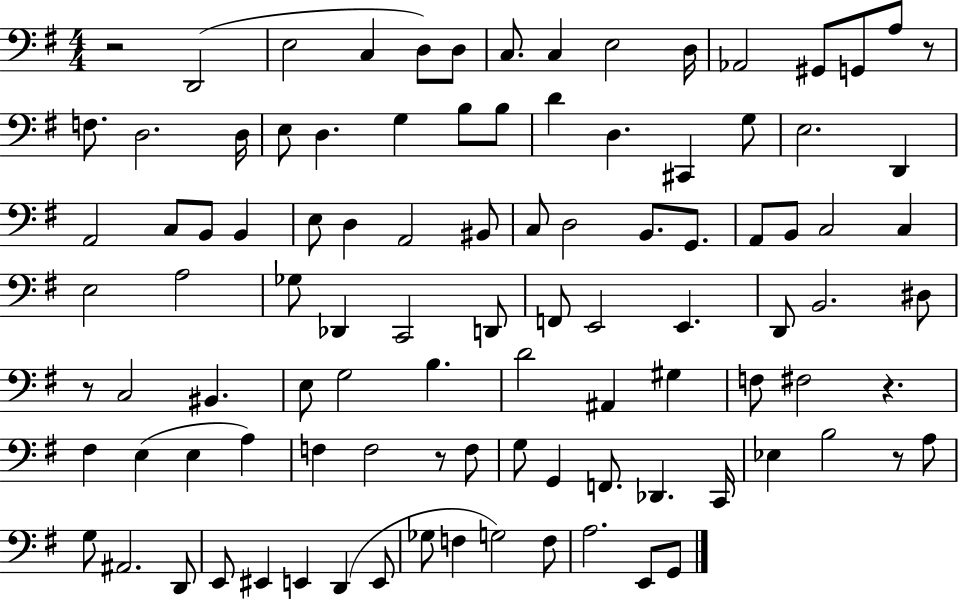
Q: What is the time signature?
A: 4/4